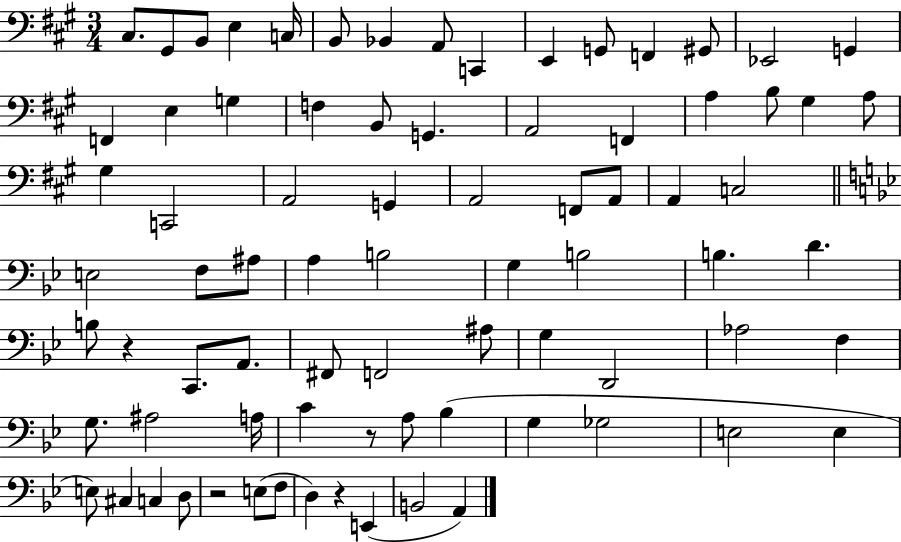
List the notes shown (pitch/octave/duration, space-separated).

C#3/e. G#2/e B2/e E3/q C3/s B2/e Bb2/q A2/e C2/q E2/q G2/e F2/q G#2/e Eb2/h G2/q F2/q E3/q G3/q F3/q B2/e G2/q. A2/h F2/q A3/q B3/e G#3/q A3/e G#3/q C2/h A2/h G2/q A2/h F2/e A2/e A2/q C3/h E3/h F3/e A#3/e A3/q B3/h G3/q B3/h B3/q. D4/q. B3/e R/q C2/e. A2/e. F#2/e F2/h A#3/e G3/q D2/h Ab3/h F3/q G3/e. A#3/h A3/s C4/q R/e A3/e Bb3/q G3/q Gb3/h E3/h E3/q E3/e C#3/q C3/q D3/e R/h E3/e F3/e D3/q R/q E2/q B2/h A2/q